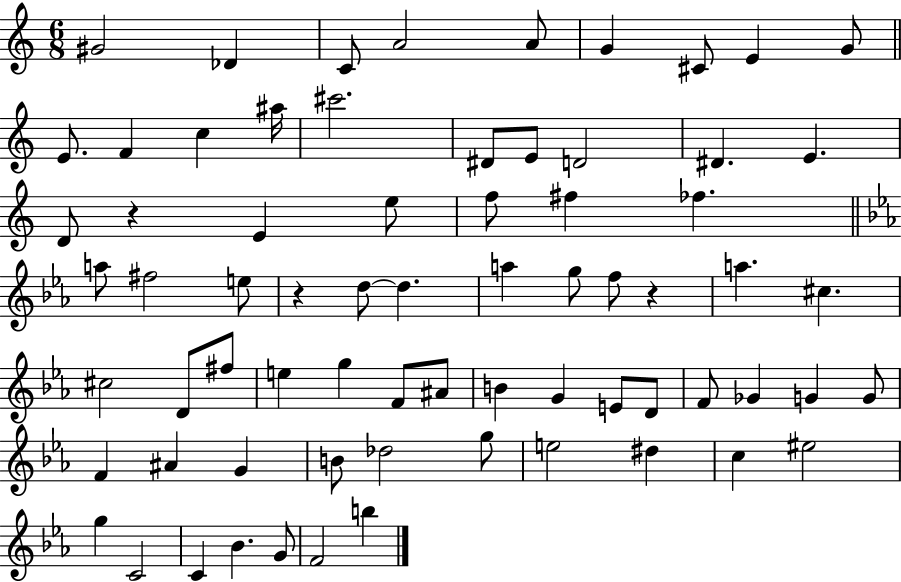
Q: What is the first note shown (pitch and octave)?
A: G#4